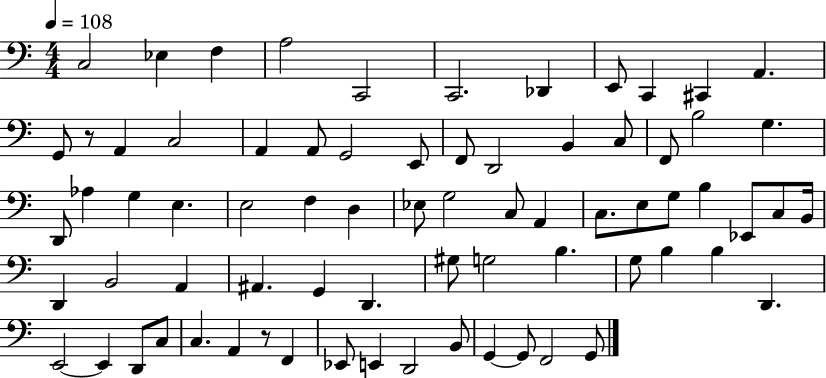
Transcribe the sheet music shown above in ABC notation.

X:1
T:
M:4/4
L:1/8
Q:1/4=108
K:C clef=bass
C,4 _E,2 F,2 | A,4 C,,4 | C,,6 _D,,2 | E,, C,,2 ^C,,2 A,,3 |
G,, z A,,2 C,4 | A,,2 A,, G,,4 E,, | F,, D,,4 B,,2 C, | F,, B,4 G,3 |
D,, _A,2 G,2 E,3 | E,4 F,2 D,2 | _E, G,4 C, A,,2 | C,3/2 E, G, B,2 _E,, C, B,,/2 |
D,,2 B,,4 A,,2 | ^A,,3 G,,2 D,,3 | ^G, =G,4 B,3 | G, B,2 B,2 D,,3 |
E,,4- E,,2 D,, C, | C,3 A,,2 z F,,2 | _E,, =E,,2 D,,4 B,, | G,,2- G,, F,,4 G,, |]